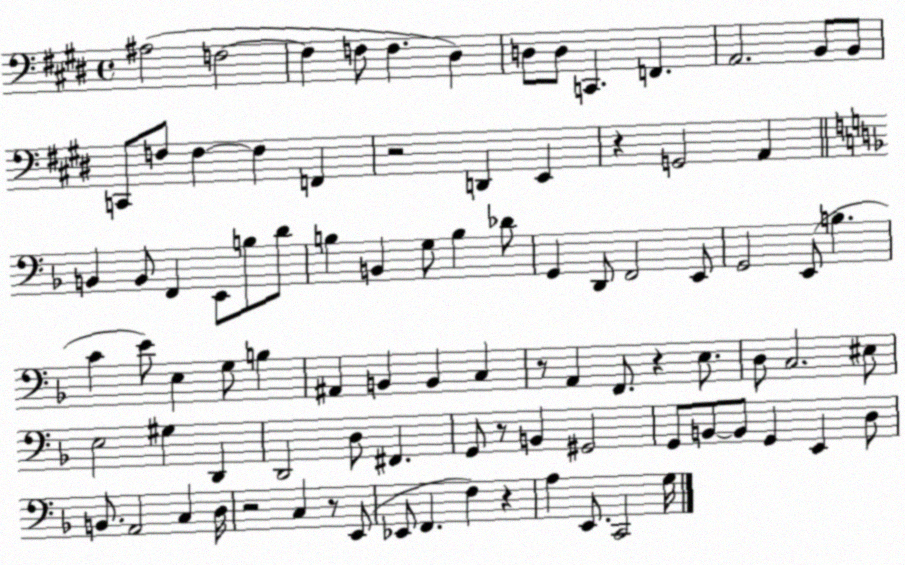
X:1
T:
M:C
L:1/8
K:E clef=bass
(^A,4 =F,4- | =F,2 =F, =F,3 D,2) | =D, =D, =C,,3 =F,,3 | A,,6 B,, B,, |
=C,, =F, =F,2- =F,2 =F,,2 | z4 =D,,2 E,,2 | z2 =G,,4 A,,2 ||
K:F clef=bass
=B,,2 =B,, F,,2 E,, =B, D | =B,2 =B,,2 G, =B,2 _D | G,,2 D,, F,,4 E,, | G,,4 (E,, =B,3 |
C2 E) E,2 G, =B,2 | ^A,,2 =B,,2 =B,,2 C,2 | z A,,2 F,,3/2 z2 E,3/2 | D, C,6 ^E, |
E,4 ^G,2 D,,2 | D,,4 D, ^F,,3 | G,, z =B,,2 ^G,,4 | G,, =B,,- =B,, G,,2 E,,2 D, |
=B,,3/2 A,,4 C,2 D,/2 | z4 C,2 z (E,, | _E,, F,,3 F,2) z2 | A,2 E,,3/2 C,,4 G,/2 |]